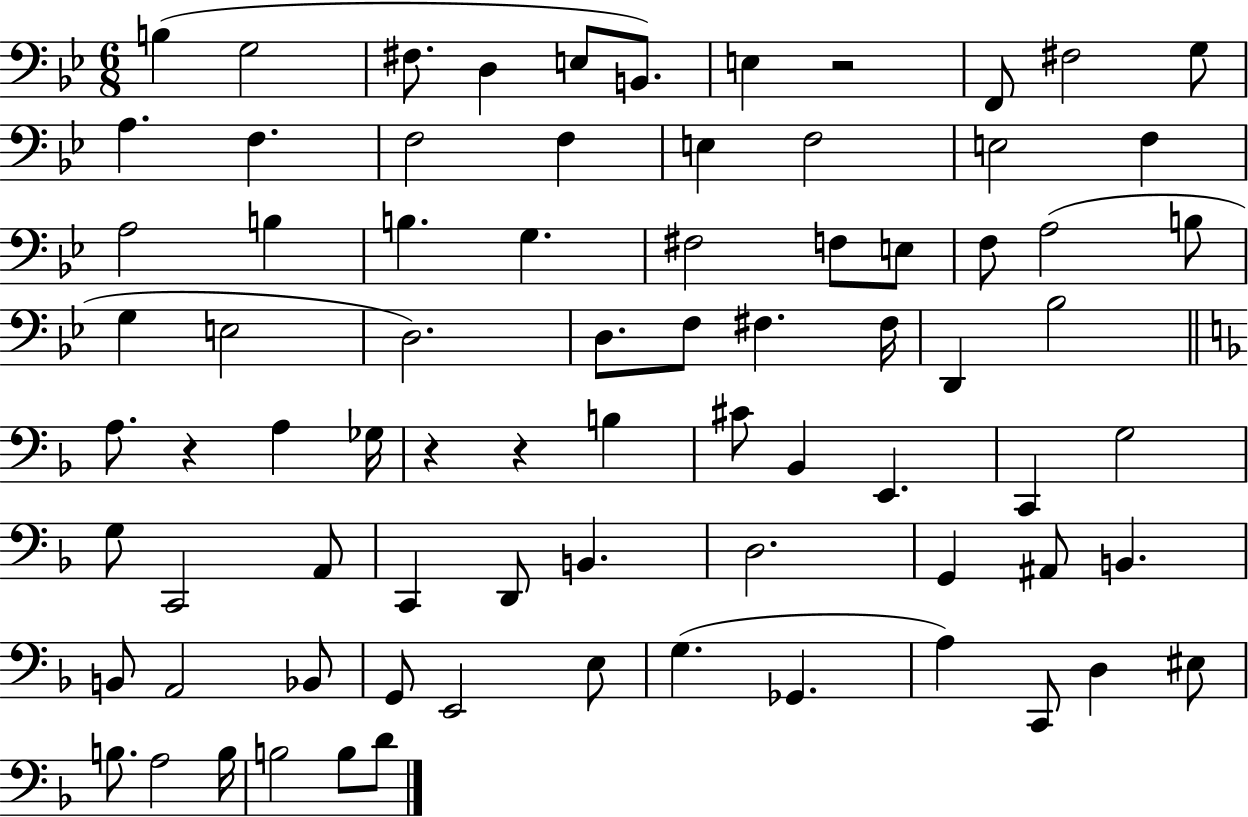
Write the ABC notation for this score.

X:1
T:
M:6/8
L:1/8
K:Bb clef=bass
(=B,2 G,4 | ^F,3/2 D,2 =E, =B,,3/2) | =E,2 z4 | F,, ^F,4 G, |
A,3 F,3 | F,4 F,2 | =E,2 F,4 | =E,4 F,2 |
A,4 =B,2 | =B,3 G,3 | ^F,4 =F, =E, | F, (A,4 =B, |
G,2 =E,4 | D,6) | D,3/2 F, ^F,3 ^F,/2 | D,,2 B,4 ||
K:F clef=bass
A,3/2 z2 A,2 _G,/2 | z2 z2 =B,2 | ^C B,,2 E,,3 | C,,2 G,4 |
G, C,,4 A,, | C,,2 D,, =B,,3 | D,6 | G,,2 ^A,, =B,,3 |
=B,, A,,4 _B,, | G,, E,,4 E, | (G,3 _G,,3 | A,2) C,, D,2 ^E, |
=B,3/2 A,4 =B,/2 | =B,4 =B, D |]